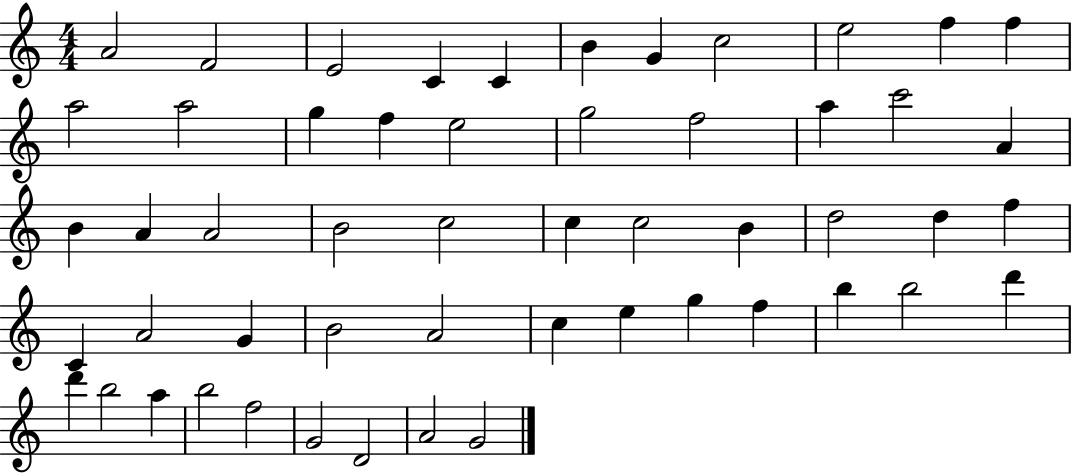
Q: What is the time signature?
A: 4/4